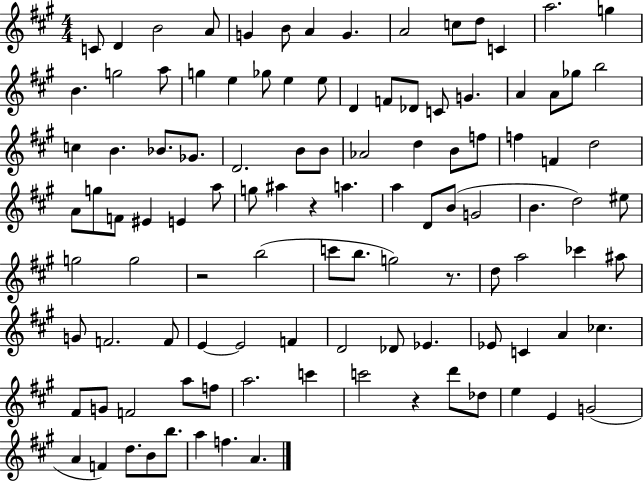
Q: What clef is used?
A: treble